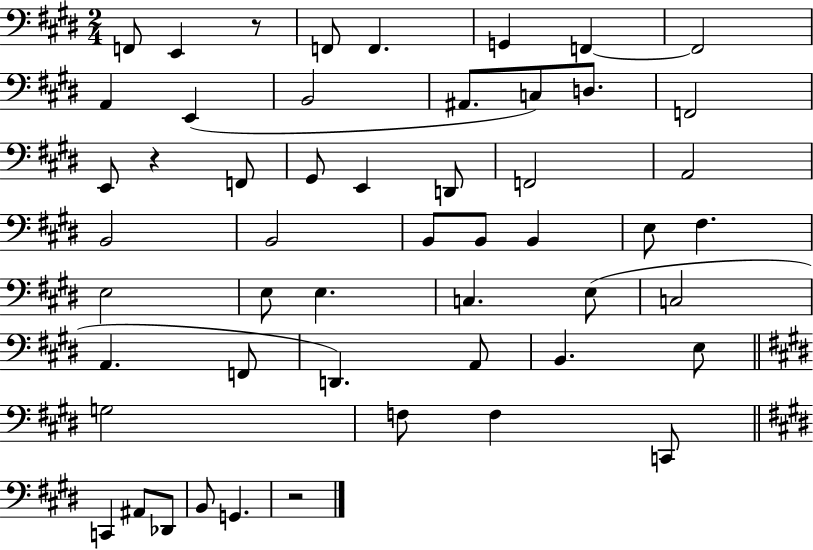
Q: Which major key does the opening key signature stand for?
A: E major